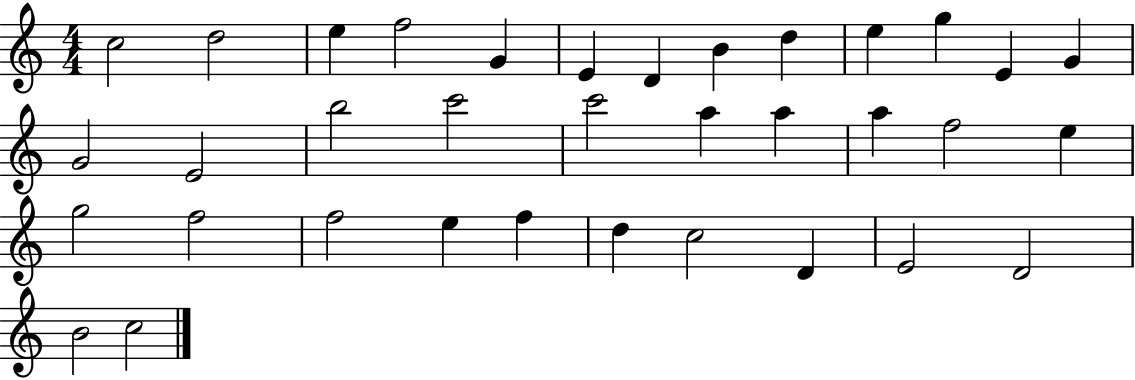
C5/h D5/h E5/q F5/h G4/q E4/q D4/q B4/q D5/q E5/q G5/q E4/q G4/q G4/h E4/h B5/h C6/h C6/h A5/q A5/q A5/q F5/h E5/q G5/h F5/h F5/h E5/q F5/q D5/q C5/h D4/q E4/h D4/h B4/h C5/h